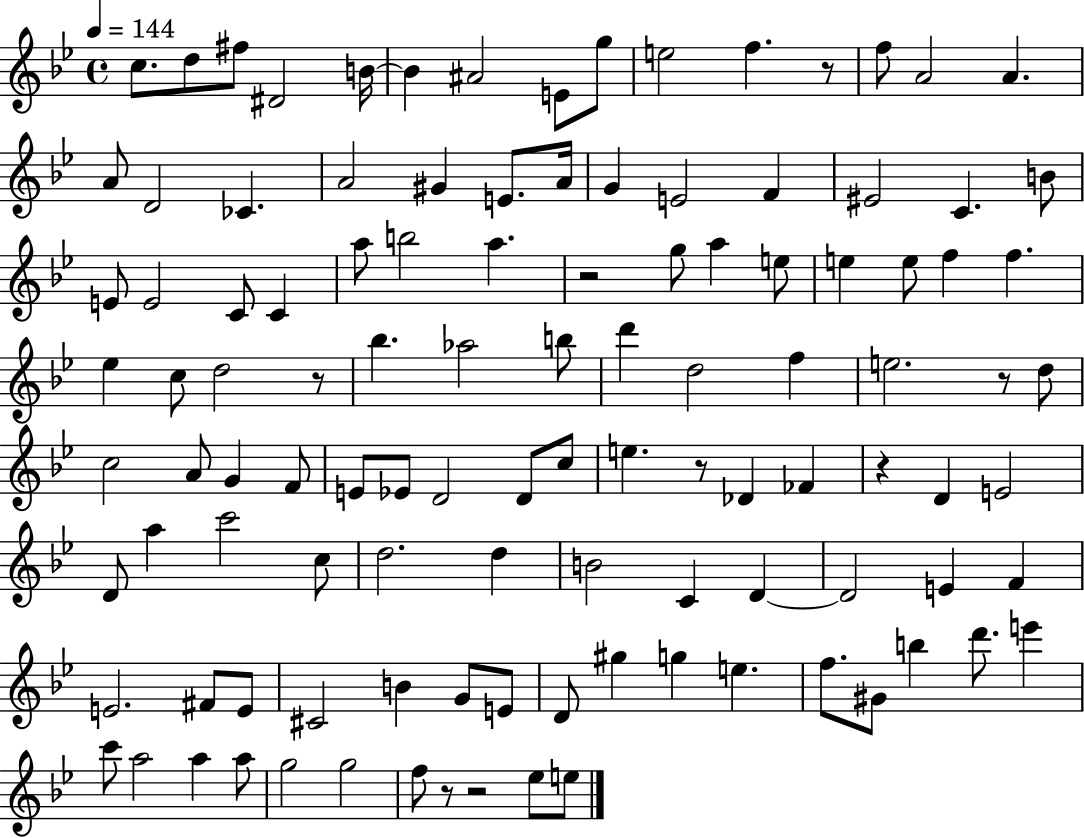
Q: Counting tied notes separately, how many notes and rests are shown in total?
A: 111